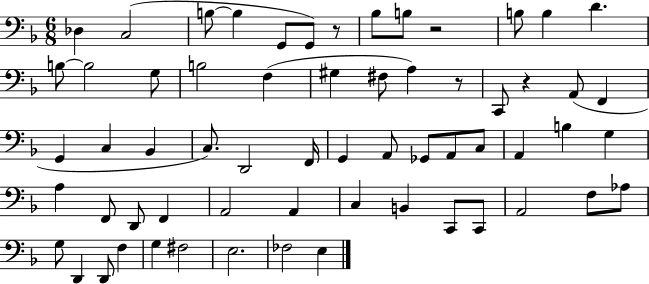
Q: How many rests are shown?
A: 4